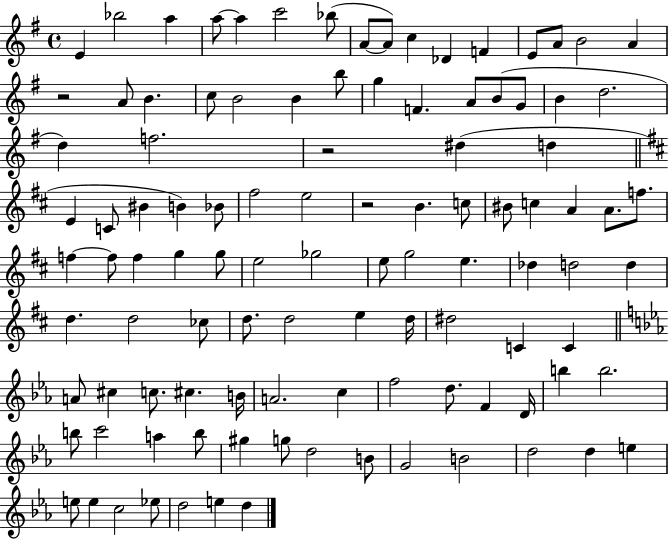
{
  \clef treble
  \time 4/4
  \defaultTimeSignature
  \key g \major
  e'4 bes''2 a''4 | a''8~ a''4 c'''2 bes''8( | a'8~ a'8) c''4 des'4 f'4 | e'8 a'8 b'2 a'4 | \break r2 a'8 b'4. | c''8 b'2 b'4 b''8 | g''4 f'4. a'8 b'8( g'8 | b'4 d''2. | \break d''4) f''2. | r2 dis''4( d''4 | \bar "||" \break \key d \major e'4 c'8 bis'4 b'4) bes'8 | fis''2 e''2 | r2 b'4. c''8 | bis'8 c''4 a'4 a'8. f''8. | \break f''4~ f''8 f''4 g''4 g''8 | e''2 ges''2 | e''8 g''2 e''4. | des''4 d''2 d''4 | \break d''4. d''2 ces''8 | d''8. d''2 e''4 d''16 | dis''2 c'4 c'4 | \bar "||" \break \key ees \major a'8 cis''4 c''8. cis''4. b'16 | a'2. c''4 | f''2 d''8. f'4 d'16 | b''4 b''2. | \break b''8 c'''2 a''4 b''8 | gis''4 g''8 d''2 b'8 | g'2 b'2 | d''2 d''4 e''4 | \break e''8 e''4 c''2 ees''8 | d''2 e''4 d''4 | \bar "|."
}